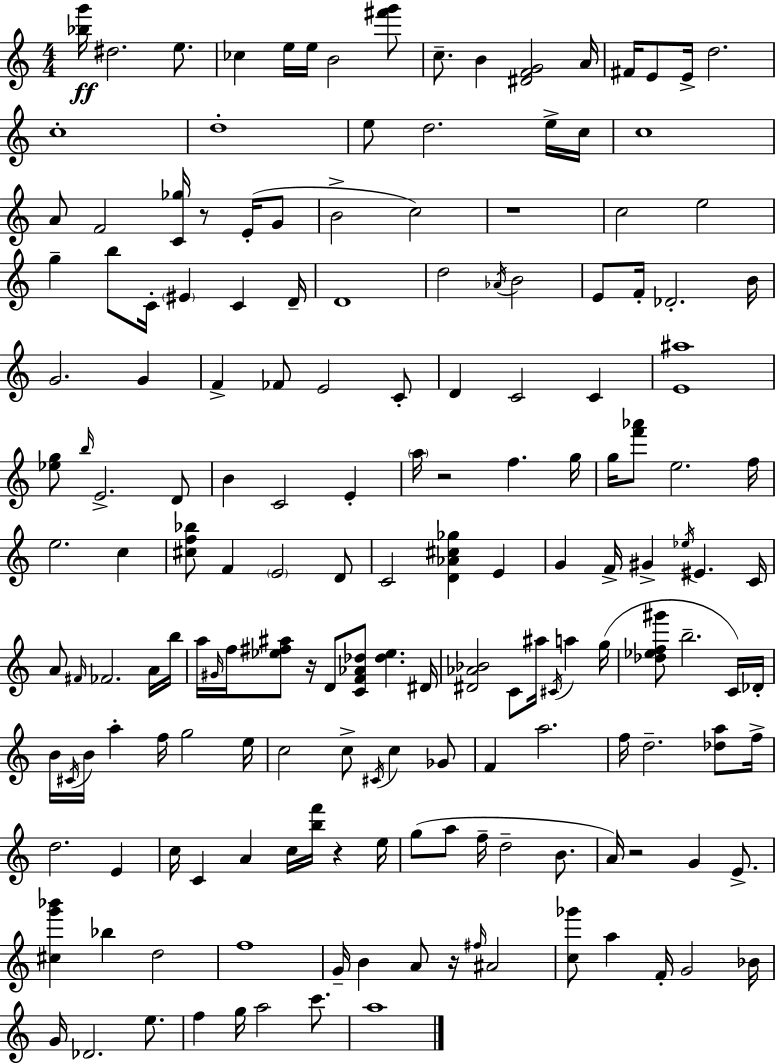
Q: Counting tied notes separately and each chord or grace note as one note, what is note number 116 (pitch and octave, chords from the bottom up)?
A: C5